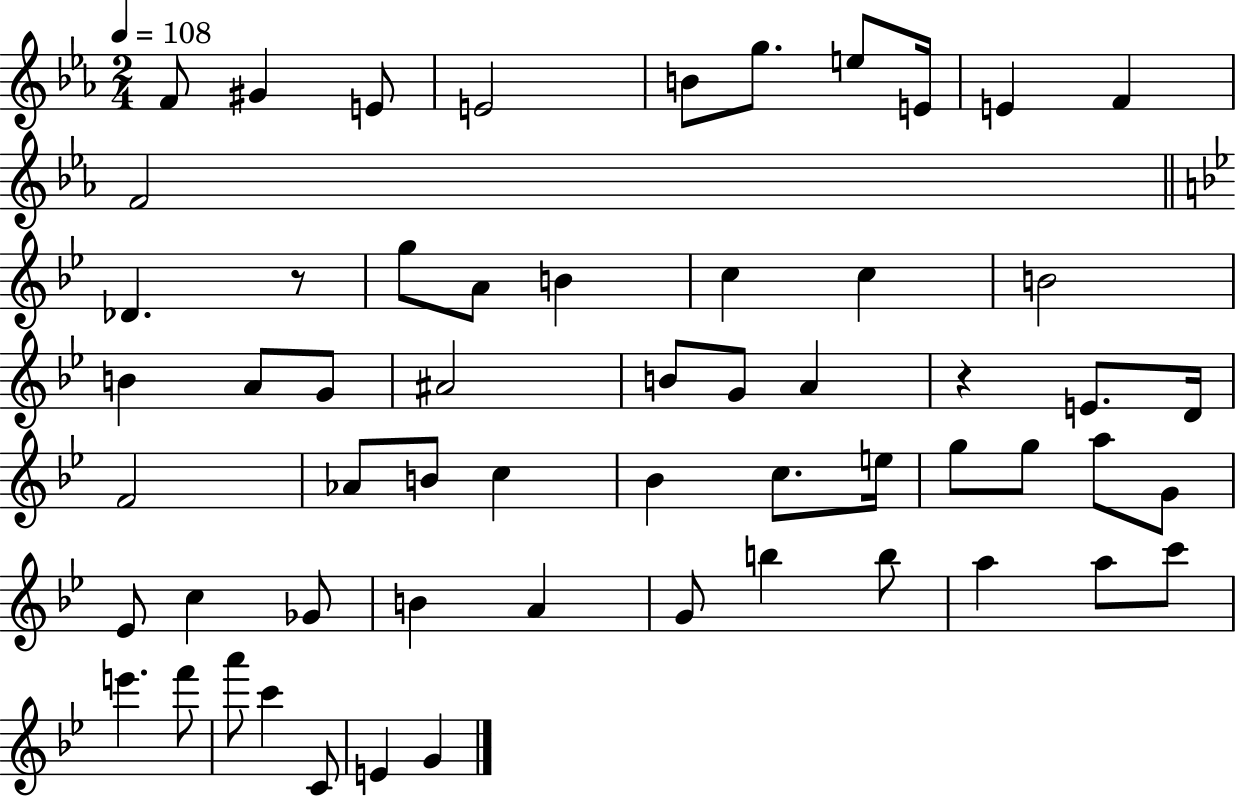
{
  \clef treble
  \numericTimeSignature
  \time 2/4
  \key ees \major
  \tempo 4 = 108
  f'8 gis'4 e'8 | e'2 | b'8 g''8. e''8 e'16 | e'4 f'4 | \break f'2 | \bar "||" \break \key g \minor des'4. r8 | g''8 a'8 b'4 | c''4 c''4 | b'2 | \break b'4 a'8 g'8 | ais'2 | b'8 g'8 a'4 | r4 e'8. d'16 | \break f'2 | aes'8 b'8 c''4 | bes'4 c''8. e''16 | g''8 g''8 a''8 g'8 | \break ees'8 c''4 ges'8 | b'4 a'4 | g'8 b''4 b''8 | a''4 a''8 c'''8 | \break e'''4. f'''8 | a'''8 c'''4 c'8 | e'4 g'4 | \bar "|."
}